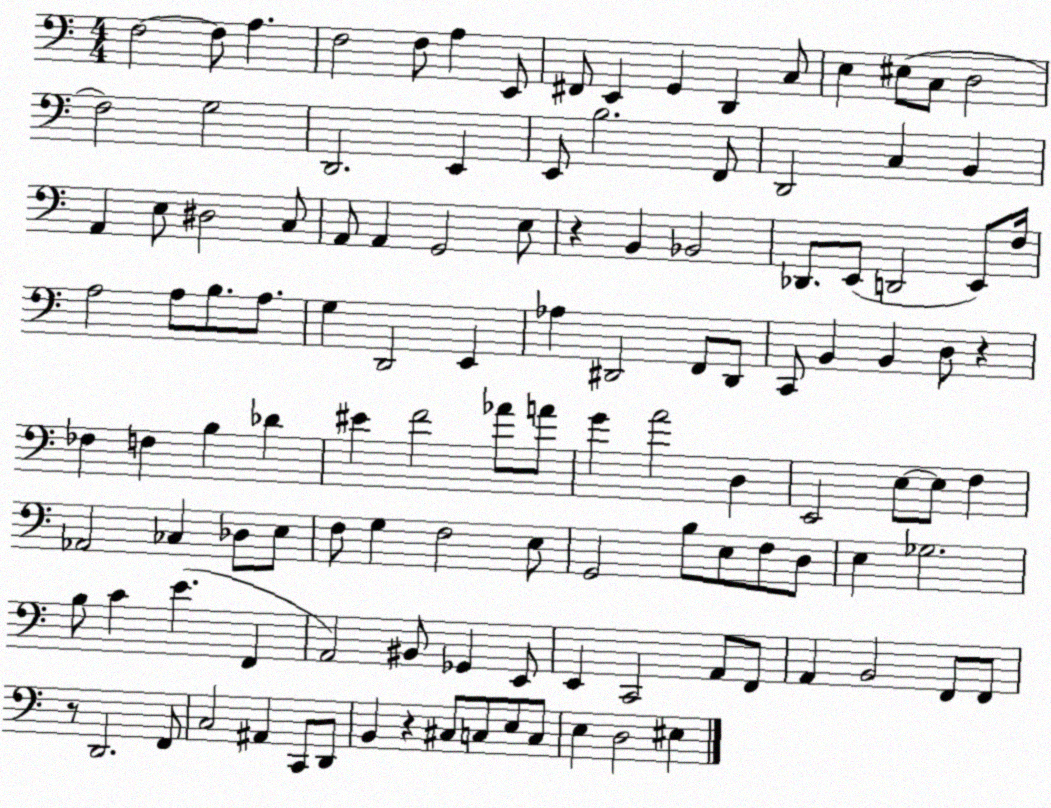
X:1
T:
M:4/4
L:1/8
K:C clef=bass
F,4- F, A,3 | F,4 F, A,2 E,, | ^F,, E,,2 G,,2 D,,2 C, | E,2 (^E, C, D,4 |
F,4) G,4 | D,,6 E,,2 | E,, B,6 F,, | D,,4 C,2 B,,2 |
A,,2 E, ^D,4 C, | A,, A,,2 G,,4 E, | z2 B,,2 _B,,4 | _D,,3/2 (E,, =D,,4 E,,) F,/2 |
A,4 A, B,3/2 A,3/2 | G,2 D,,4 E,,2 | _A,2 ^D,,4 F,, ^D,, | C,, B,,2 B,,2 D, z2 |
_F,2 =F,2 B,2 _D2 | ^E2 F4 _A =A | G2 A4 D,2 | E,,4 E,- E, F,2 |
_A,,4 _C,2 _D, E, | F, G,2 F,4 E, | G,,4 B, E, F, D, | E,2 _G,6 |
B, C2 (E3 F,,2 | A,,4) ^B,, _G,,2 E,, | E,,2 C,,4 A,, F,, | A,,2 B,,4 F,, F,, |
z D,,6 F,, | C,4 ^A,,2 C,, D,, | B,,2 z2 ^C, =C, E, =C, | E,2 D,4 ^E,2 |]